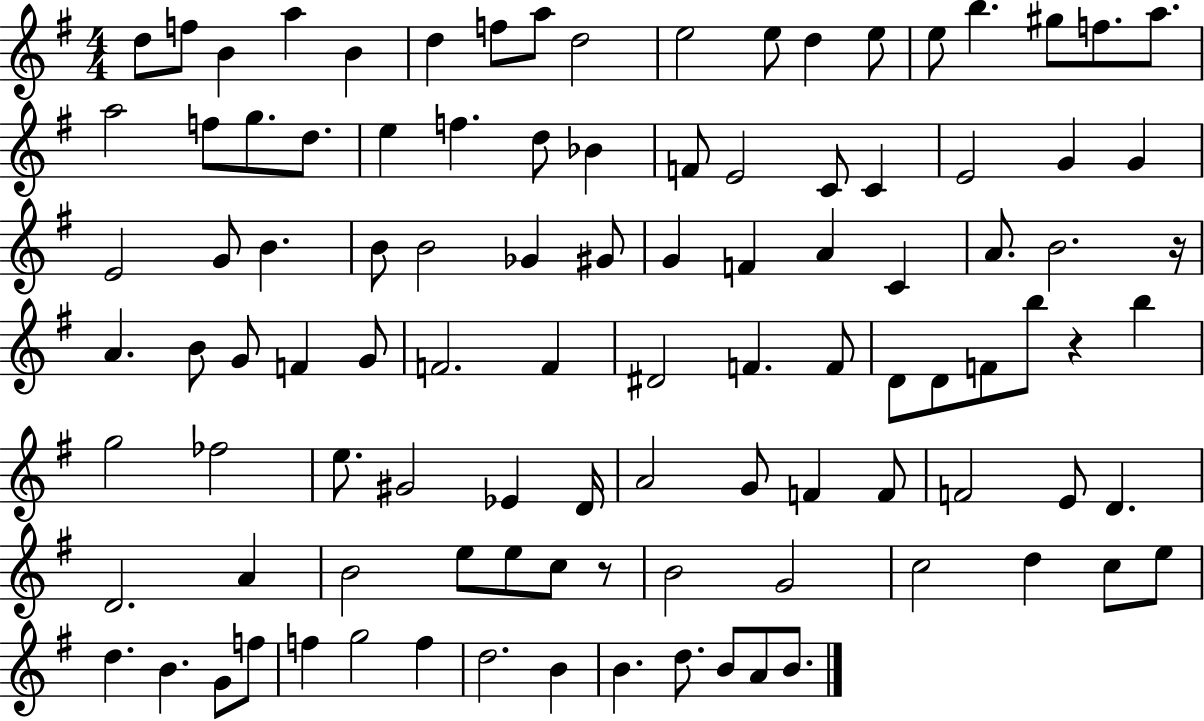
{
  \clef treble
  \numericTimeSignature
  \time 4/4
  \key g \major
  d''8 f''8 b'4 a''4 b'4 | d''4 f''8 a''8 d''2 | e''2 e''8 d''4 e''8 | e''8 b''4. gis''8 f''8. a''8. | \break a''2 f''8 g''8. d''8. | e''4 f''4. d''8 bes'4 | f'8 e'2 c'8 c'4 | e'2 g'4 g'4 | \break e'2 g'8 b'4. | b'8 b'2 ges'4 gis'8 | g'4 f'4 a'4 c'4 | a'8. b'2. r16 | \break a'4. b'8 g'8 f'4 g'8 | f'2. f'4 | dis'2 f'4. f'8 | d'8 d'8 f'8 b''8 r4 b''4 | \break g''2 fes''2 | e''8. gis'2 ees'4 d'16 | a'2 g'8 f'4 f'8 | f'2 e'8 d'4. | \break d'2. a'4 | b'2 e''8 e''8 c''8 r8 | b'2 g'2 | c''2 d''4 c''8 e''8 | \break d''4. b'4. g'8 f''8 | f''4 g''2 f''4 | d''2. b'4 | b'4. d''8. b'8 a'8 b'8. | \break \bar "|."
}